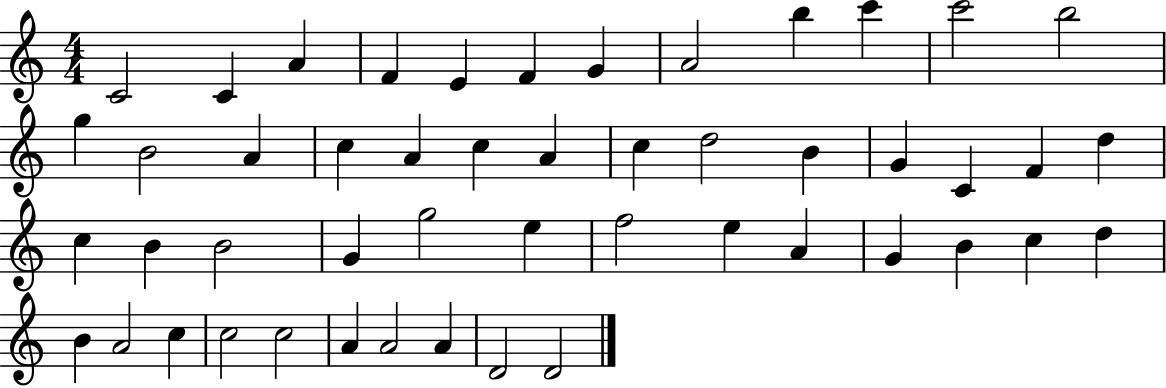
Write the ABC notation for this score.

X:1
T:
M:4/4
L:1/8
K:C
C4 C2 A2 | F2 E2 F2 G2 | A4 b2 c'2 | c'4 b4 |
g2 B4 A2 | c2 A2 c2 A2 | c2 d4 B2 | G2 C2 F2 d2 |
c2 B2 B4 | G2 g4 e2 | f4 e2 A2 | G2 B2 c2 d2 |
B2 A4 c2 | c4 c4 | A2 A4 A2 | D4 D4 |]